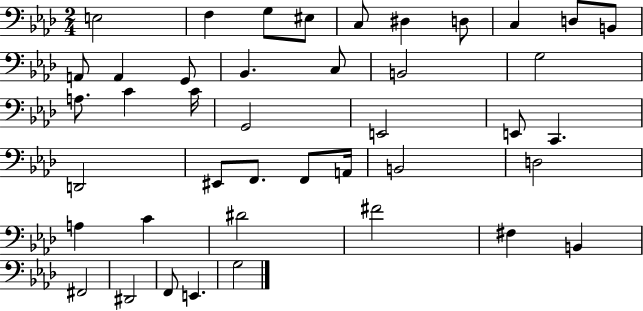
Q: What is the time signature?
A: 2/4